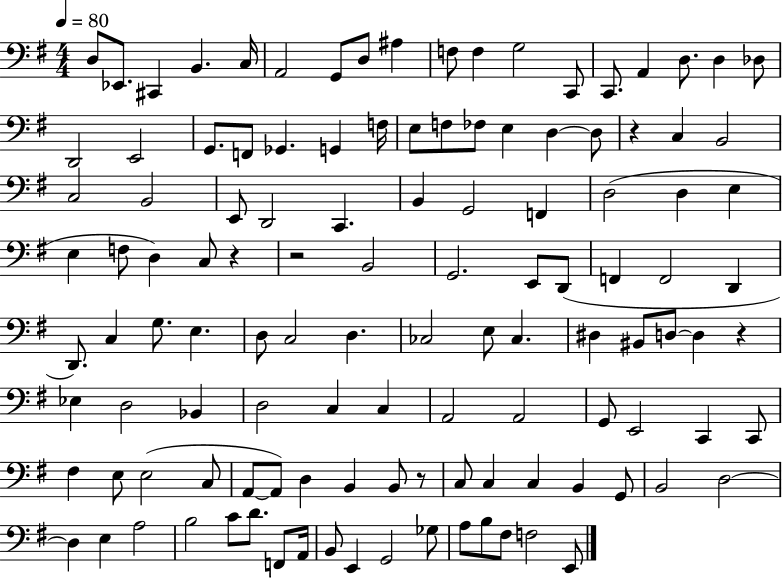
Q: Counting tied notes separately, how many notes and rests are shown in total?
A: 119